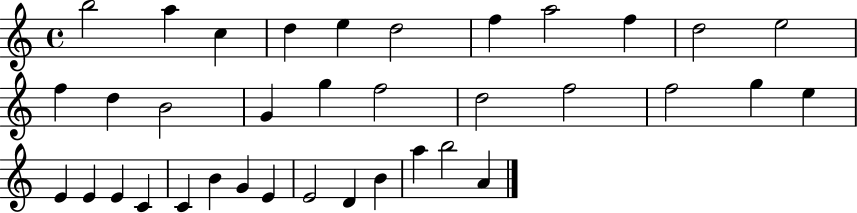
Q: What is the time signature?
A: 4/4